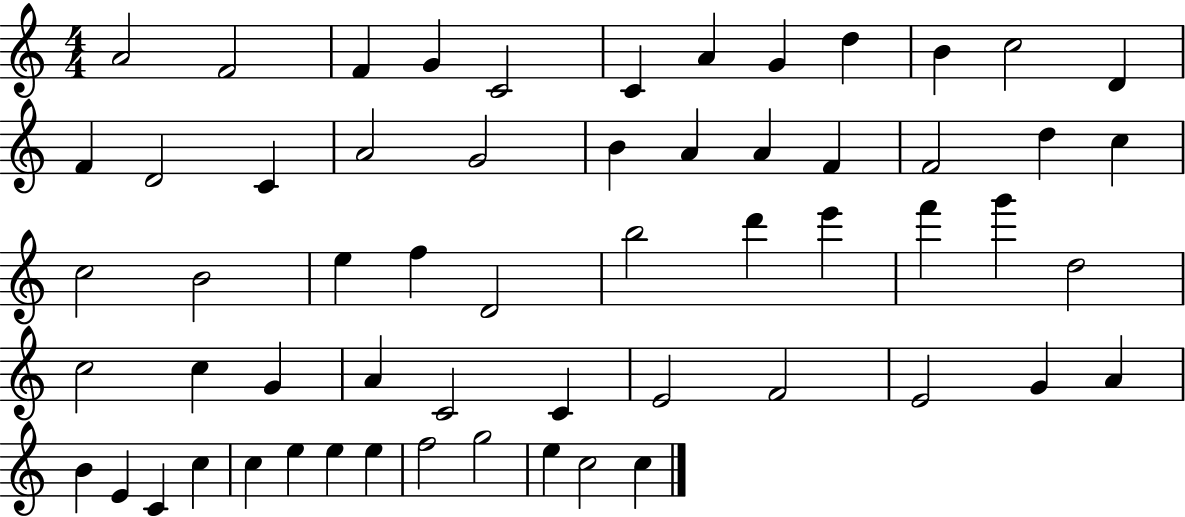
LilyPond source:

{
  \clef treble
  \numericTimeSignature
  \time 4/4
  \key c \major
  a'2 f'2 | f'4 g'4 c'2 | c'4 a'4 g'4 d''4 | b'4 c''2 d'4 | \break f'4 d'2 c'4 | a'2 g'2 | b'4 a'4 a'4 f'4 | f'2 d''4 c''4 | \break c''2 b'2 | e''4 f''4 d'2 | b''2 d'''4 e'''4 | f'''4 g'''4 d''2 | \break c''2 c''4 g'4 | a'4 c'2 c'4 | e'2 f'2 | e'2 g'4 a'4 | \break b'4 e'4 c'4 c''4 | c''4 e''4 e''4 e''4 | f''2 g''2 | e''4 c''2 c''4 | \break \bar "|."
}